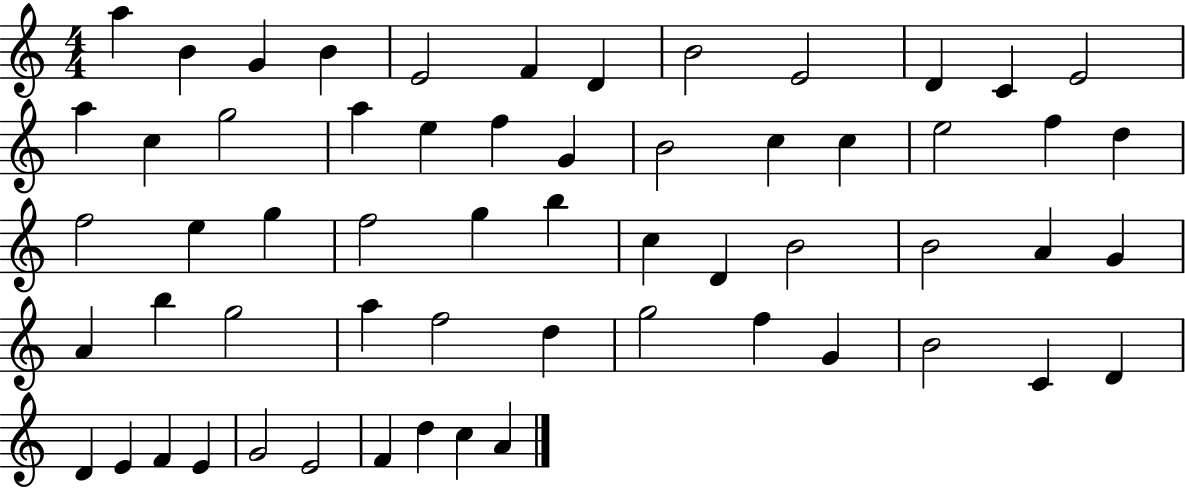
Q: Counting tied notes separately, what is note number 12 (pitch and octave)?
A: E4